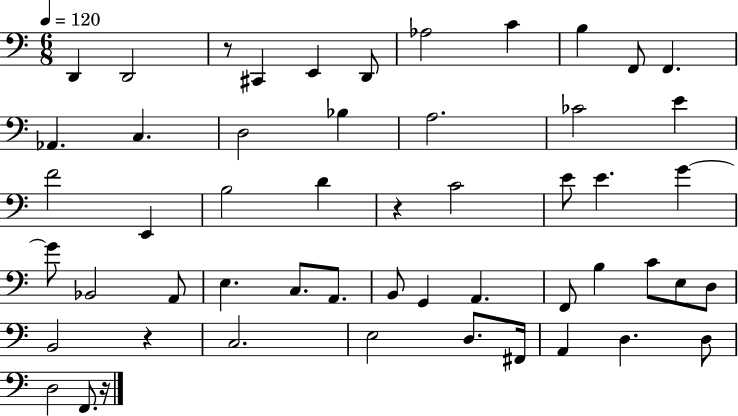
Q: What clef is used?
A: bass